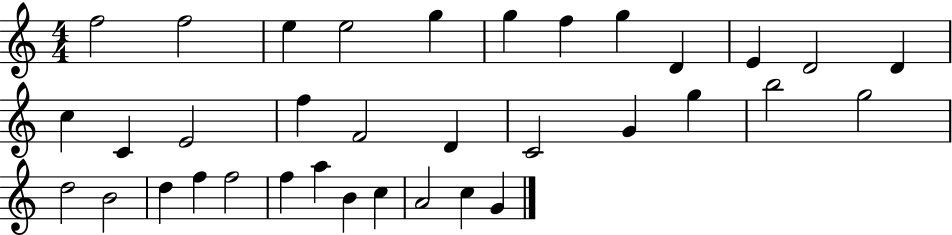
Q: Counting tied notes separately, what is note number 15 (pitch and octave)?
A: E4